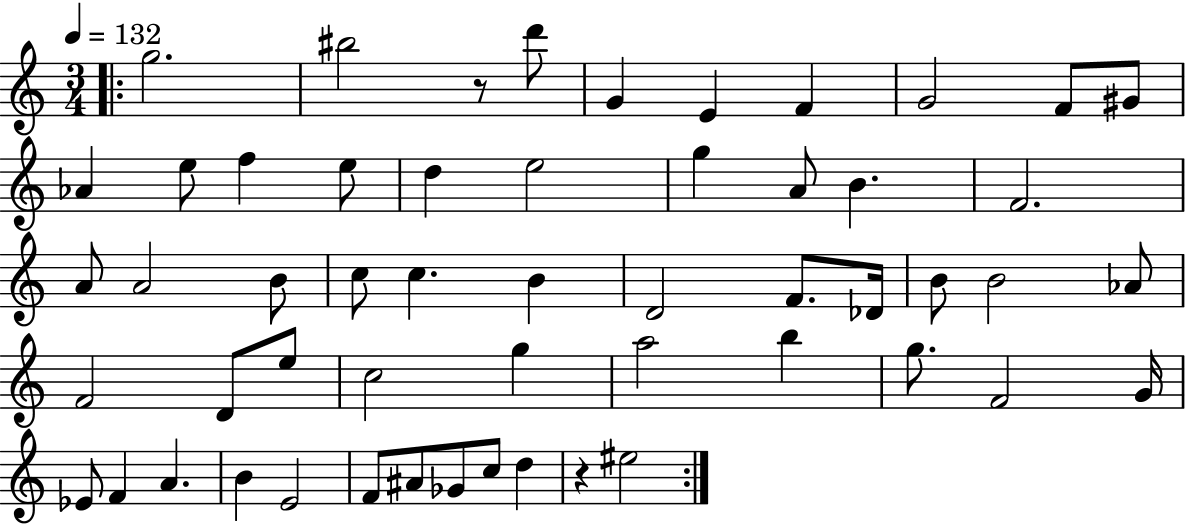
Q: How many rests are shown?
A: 2